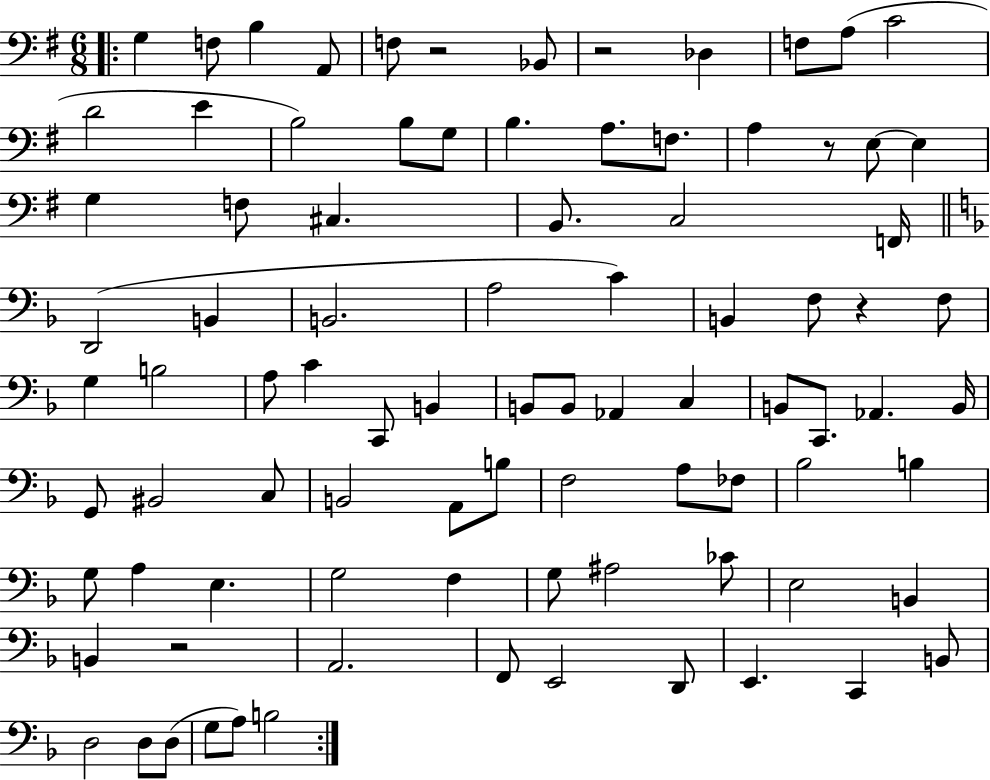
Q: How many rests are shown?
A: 5